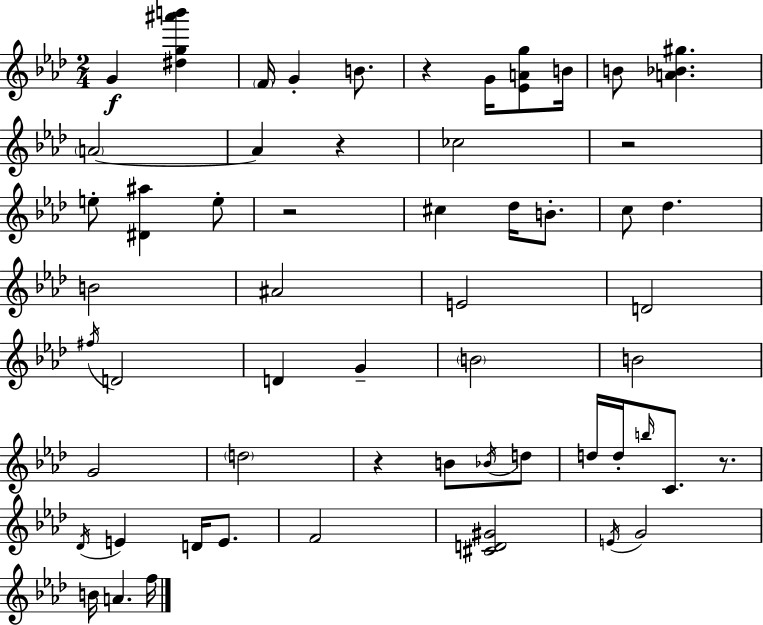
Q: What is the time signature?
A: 2/4